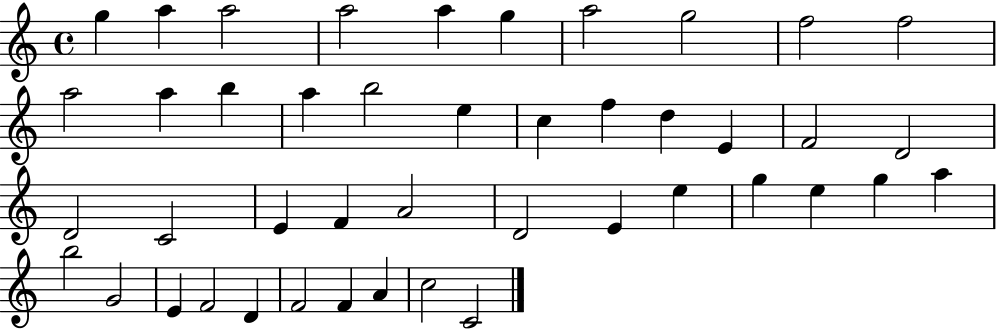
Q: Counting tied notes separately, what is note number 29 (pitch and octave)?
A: E4